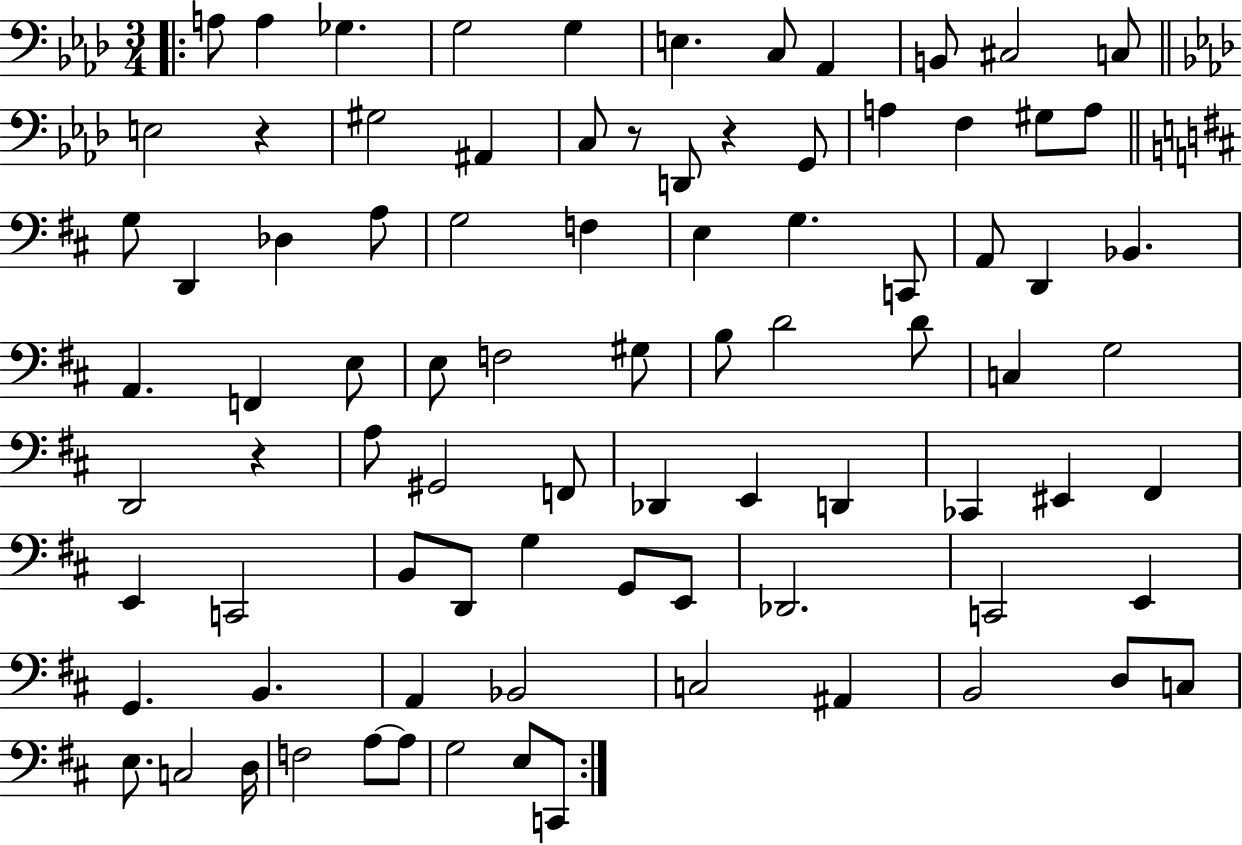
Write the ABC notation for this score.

X:1
T:
M:3/4
L:1/8
K:Ab clef=bass
|: =A, =A,2 _G,3 | G,4 G,2 | =E,3 C, A,,2 | =B,, ^C,4 =C, ||
K:Ab clef=bass
=E,4 z2 | ^G,4 ^A,,2 | C, z =D,, z2 G,, | =A,2 F,2 ^G, =A, ||
K:Bm clef=bass
G, D,,2 _D,2 A, | G,4 =F,2 | E,2 G,3 =C,, | A,, D,,2 _B,,3 |
A,,3 =F,,2 E, | E, =F,4 ^G, | B, D4 D | =C,2 G,4 |
D,,4 z2 | A, ^G,,4 =F,, | _D,,2 E,,2 =D,,2 | _C,,2 ^E,,2 F,,2 |
E,,2 =C,,4 | B,, D,, G,2 G,, E,, | _D,,6 | =C,,4 E,,2 |
G,,3 B,,3 | A,,2 _B,,4 | =C,4 ^A,,2 | B,,4 D, =C, |
E,3/2 =C,4 D,/2 | =F,4 A,- A, | G,4 E, =C,, :|